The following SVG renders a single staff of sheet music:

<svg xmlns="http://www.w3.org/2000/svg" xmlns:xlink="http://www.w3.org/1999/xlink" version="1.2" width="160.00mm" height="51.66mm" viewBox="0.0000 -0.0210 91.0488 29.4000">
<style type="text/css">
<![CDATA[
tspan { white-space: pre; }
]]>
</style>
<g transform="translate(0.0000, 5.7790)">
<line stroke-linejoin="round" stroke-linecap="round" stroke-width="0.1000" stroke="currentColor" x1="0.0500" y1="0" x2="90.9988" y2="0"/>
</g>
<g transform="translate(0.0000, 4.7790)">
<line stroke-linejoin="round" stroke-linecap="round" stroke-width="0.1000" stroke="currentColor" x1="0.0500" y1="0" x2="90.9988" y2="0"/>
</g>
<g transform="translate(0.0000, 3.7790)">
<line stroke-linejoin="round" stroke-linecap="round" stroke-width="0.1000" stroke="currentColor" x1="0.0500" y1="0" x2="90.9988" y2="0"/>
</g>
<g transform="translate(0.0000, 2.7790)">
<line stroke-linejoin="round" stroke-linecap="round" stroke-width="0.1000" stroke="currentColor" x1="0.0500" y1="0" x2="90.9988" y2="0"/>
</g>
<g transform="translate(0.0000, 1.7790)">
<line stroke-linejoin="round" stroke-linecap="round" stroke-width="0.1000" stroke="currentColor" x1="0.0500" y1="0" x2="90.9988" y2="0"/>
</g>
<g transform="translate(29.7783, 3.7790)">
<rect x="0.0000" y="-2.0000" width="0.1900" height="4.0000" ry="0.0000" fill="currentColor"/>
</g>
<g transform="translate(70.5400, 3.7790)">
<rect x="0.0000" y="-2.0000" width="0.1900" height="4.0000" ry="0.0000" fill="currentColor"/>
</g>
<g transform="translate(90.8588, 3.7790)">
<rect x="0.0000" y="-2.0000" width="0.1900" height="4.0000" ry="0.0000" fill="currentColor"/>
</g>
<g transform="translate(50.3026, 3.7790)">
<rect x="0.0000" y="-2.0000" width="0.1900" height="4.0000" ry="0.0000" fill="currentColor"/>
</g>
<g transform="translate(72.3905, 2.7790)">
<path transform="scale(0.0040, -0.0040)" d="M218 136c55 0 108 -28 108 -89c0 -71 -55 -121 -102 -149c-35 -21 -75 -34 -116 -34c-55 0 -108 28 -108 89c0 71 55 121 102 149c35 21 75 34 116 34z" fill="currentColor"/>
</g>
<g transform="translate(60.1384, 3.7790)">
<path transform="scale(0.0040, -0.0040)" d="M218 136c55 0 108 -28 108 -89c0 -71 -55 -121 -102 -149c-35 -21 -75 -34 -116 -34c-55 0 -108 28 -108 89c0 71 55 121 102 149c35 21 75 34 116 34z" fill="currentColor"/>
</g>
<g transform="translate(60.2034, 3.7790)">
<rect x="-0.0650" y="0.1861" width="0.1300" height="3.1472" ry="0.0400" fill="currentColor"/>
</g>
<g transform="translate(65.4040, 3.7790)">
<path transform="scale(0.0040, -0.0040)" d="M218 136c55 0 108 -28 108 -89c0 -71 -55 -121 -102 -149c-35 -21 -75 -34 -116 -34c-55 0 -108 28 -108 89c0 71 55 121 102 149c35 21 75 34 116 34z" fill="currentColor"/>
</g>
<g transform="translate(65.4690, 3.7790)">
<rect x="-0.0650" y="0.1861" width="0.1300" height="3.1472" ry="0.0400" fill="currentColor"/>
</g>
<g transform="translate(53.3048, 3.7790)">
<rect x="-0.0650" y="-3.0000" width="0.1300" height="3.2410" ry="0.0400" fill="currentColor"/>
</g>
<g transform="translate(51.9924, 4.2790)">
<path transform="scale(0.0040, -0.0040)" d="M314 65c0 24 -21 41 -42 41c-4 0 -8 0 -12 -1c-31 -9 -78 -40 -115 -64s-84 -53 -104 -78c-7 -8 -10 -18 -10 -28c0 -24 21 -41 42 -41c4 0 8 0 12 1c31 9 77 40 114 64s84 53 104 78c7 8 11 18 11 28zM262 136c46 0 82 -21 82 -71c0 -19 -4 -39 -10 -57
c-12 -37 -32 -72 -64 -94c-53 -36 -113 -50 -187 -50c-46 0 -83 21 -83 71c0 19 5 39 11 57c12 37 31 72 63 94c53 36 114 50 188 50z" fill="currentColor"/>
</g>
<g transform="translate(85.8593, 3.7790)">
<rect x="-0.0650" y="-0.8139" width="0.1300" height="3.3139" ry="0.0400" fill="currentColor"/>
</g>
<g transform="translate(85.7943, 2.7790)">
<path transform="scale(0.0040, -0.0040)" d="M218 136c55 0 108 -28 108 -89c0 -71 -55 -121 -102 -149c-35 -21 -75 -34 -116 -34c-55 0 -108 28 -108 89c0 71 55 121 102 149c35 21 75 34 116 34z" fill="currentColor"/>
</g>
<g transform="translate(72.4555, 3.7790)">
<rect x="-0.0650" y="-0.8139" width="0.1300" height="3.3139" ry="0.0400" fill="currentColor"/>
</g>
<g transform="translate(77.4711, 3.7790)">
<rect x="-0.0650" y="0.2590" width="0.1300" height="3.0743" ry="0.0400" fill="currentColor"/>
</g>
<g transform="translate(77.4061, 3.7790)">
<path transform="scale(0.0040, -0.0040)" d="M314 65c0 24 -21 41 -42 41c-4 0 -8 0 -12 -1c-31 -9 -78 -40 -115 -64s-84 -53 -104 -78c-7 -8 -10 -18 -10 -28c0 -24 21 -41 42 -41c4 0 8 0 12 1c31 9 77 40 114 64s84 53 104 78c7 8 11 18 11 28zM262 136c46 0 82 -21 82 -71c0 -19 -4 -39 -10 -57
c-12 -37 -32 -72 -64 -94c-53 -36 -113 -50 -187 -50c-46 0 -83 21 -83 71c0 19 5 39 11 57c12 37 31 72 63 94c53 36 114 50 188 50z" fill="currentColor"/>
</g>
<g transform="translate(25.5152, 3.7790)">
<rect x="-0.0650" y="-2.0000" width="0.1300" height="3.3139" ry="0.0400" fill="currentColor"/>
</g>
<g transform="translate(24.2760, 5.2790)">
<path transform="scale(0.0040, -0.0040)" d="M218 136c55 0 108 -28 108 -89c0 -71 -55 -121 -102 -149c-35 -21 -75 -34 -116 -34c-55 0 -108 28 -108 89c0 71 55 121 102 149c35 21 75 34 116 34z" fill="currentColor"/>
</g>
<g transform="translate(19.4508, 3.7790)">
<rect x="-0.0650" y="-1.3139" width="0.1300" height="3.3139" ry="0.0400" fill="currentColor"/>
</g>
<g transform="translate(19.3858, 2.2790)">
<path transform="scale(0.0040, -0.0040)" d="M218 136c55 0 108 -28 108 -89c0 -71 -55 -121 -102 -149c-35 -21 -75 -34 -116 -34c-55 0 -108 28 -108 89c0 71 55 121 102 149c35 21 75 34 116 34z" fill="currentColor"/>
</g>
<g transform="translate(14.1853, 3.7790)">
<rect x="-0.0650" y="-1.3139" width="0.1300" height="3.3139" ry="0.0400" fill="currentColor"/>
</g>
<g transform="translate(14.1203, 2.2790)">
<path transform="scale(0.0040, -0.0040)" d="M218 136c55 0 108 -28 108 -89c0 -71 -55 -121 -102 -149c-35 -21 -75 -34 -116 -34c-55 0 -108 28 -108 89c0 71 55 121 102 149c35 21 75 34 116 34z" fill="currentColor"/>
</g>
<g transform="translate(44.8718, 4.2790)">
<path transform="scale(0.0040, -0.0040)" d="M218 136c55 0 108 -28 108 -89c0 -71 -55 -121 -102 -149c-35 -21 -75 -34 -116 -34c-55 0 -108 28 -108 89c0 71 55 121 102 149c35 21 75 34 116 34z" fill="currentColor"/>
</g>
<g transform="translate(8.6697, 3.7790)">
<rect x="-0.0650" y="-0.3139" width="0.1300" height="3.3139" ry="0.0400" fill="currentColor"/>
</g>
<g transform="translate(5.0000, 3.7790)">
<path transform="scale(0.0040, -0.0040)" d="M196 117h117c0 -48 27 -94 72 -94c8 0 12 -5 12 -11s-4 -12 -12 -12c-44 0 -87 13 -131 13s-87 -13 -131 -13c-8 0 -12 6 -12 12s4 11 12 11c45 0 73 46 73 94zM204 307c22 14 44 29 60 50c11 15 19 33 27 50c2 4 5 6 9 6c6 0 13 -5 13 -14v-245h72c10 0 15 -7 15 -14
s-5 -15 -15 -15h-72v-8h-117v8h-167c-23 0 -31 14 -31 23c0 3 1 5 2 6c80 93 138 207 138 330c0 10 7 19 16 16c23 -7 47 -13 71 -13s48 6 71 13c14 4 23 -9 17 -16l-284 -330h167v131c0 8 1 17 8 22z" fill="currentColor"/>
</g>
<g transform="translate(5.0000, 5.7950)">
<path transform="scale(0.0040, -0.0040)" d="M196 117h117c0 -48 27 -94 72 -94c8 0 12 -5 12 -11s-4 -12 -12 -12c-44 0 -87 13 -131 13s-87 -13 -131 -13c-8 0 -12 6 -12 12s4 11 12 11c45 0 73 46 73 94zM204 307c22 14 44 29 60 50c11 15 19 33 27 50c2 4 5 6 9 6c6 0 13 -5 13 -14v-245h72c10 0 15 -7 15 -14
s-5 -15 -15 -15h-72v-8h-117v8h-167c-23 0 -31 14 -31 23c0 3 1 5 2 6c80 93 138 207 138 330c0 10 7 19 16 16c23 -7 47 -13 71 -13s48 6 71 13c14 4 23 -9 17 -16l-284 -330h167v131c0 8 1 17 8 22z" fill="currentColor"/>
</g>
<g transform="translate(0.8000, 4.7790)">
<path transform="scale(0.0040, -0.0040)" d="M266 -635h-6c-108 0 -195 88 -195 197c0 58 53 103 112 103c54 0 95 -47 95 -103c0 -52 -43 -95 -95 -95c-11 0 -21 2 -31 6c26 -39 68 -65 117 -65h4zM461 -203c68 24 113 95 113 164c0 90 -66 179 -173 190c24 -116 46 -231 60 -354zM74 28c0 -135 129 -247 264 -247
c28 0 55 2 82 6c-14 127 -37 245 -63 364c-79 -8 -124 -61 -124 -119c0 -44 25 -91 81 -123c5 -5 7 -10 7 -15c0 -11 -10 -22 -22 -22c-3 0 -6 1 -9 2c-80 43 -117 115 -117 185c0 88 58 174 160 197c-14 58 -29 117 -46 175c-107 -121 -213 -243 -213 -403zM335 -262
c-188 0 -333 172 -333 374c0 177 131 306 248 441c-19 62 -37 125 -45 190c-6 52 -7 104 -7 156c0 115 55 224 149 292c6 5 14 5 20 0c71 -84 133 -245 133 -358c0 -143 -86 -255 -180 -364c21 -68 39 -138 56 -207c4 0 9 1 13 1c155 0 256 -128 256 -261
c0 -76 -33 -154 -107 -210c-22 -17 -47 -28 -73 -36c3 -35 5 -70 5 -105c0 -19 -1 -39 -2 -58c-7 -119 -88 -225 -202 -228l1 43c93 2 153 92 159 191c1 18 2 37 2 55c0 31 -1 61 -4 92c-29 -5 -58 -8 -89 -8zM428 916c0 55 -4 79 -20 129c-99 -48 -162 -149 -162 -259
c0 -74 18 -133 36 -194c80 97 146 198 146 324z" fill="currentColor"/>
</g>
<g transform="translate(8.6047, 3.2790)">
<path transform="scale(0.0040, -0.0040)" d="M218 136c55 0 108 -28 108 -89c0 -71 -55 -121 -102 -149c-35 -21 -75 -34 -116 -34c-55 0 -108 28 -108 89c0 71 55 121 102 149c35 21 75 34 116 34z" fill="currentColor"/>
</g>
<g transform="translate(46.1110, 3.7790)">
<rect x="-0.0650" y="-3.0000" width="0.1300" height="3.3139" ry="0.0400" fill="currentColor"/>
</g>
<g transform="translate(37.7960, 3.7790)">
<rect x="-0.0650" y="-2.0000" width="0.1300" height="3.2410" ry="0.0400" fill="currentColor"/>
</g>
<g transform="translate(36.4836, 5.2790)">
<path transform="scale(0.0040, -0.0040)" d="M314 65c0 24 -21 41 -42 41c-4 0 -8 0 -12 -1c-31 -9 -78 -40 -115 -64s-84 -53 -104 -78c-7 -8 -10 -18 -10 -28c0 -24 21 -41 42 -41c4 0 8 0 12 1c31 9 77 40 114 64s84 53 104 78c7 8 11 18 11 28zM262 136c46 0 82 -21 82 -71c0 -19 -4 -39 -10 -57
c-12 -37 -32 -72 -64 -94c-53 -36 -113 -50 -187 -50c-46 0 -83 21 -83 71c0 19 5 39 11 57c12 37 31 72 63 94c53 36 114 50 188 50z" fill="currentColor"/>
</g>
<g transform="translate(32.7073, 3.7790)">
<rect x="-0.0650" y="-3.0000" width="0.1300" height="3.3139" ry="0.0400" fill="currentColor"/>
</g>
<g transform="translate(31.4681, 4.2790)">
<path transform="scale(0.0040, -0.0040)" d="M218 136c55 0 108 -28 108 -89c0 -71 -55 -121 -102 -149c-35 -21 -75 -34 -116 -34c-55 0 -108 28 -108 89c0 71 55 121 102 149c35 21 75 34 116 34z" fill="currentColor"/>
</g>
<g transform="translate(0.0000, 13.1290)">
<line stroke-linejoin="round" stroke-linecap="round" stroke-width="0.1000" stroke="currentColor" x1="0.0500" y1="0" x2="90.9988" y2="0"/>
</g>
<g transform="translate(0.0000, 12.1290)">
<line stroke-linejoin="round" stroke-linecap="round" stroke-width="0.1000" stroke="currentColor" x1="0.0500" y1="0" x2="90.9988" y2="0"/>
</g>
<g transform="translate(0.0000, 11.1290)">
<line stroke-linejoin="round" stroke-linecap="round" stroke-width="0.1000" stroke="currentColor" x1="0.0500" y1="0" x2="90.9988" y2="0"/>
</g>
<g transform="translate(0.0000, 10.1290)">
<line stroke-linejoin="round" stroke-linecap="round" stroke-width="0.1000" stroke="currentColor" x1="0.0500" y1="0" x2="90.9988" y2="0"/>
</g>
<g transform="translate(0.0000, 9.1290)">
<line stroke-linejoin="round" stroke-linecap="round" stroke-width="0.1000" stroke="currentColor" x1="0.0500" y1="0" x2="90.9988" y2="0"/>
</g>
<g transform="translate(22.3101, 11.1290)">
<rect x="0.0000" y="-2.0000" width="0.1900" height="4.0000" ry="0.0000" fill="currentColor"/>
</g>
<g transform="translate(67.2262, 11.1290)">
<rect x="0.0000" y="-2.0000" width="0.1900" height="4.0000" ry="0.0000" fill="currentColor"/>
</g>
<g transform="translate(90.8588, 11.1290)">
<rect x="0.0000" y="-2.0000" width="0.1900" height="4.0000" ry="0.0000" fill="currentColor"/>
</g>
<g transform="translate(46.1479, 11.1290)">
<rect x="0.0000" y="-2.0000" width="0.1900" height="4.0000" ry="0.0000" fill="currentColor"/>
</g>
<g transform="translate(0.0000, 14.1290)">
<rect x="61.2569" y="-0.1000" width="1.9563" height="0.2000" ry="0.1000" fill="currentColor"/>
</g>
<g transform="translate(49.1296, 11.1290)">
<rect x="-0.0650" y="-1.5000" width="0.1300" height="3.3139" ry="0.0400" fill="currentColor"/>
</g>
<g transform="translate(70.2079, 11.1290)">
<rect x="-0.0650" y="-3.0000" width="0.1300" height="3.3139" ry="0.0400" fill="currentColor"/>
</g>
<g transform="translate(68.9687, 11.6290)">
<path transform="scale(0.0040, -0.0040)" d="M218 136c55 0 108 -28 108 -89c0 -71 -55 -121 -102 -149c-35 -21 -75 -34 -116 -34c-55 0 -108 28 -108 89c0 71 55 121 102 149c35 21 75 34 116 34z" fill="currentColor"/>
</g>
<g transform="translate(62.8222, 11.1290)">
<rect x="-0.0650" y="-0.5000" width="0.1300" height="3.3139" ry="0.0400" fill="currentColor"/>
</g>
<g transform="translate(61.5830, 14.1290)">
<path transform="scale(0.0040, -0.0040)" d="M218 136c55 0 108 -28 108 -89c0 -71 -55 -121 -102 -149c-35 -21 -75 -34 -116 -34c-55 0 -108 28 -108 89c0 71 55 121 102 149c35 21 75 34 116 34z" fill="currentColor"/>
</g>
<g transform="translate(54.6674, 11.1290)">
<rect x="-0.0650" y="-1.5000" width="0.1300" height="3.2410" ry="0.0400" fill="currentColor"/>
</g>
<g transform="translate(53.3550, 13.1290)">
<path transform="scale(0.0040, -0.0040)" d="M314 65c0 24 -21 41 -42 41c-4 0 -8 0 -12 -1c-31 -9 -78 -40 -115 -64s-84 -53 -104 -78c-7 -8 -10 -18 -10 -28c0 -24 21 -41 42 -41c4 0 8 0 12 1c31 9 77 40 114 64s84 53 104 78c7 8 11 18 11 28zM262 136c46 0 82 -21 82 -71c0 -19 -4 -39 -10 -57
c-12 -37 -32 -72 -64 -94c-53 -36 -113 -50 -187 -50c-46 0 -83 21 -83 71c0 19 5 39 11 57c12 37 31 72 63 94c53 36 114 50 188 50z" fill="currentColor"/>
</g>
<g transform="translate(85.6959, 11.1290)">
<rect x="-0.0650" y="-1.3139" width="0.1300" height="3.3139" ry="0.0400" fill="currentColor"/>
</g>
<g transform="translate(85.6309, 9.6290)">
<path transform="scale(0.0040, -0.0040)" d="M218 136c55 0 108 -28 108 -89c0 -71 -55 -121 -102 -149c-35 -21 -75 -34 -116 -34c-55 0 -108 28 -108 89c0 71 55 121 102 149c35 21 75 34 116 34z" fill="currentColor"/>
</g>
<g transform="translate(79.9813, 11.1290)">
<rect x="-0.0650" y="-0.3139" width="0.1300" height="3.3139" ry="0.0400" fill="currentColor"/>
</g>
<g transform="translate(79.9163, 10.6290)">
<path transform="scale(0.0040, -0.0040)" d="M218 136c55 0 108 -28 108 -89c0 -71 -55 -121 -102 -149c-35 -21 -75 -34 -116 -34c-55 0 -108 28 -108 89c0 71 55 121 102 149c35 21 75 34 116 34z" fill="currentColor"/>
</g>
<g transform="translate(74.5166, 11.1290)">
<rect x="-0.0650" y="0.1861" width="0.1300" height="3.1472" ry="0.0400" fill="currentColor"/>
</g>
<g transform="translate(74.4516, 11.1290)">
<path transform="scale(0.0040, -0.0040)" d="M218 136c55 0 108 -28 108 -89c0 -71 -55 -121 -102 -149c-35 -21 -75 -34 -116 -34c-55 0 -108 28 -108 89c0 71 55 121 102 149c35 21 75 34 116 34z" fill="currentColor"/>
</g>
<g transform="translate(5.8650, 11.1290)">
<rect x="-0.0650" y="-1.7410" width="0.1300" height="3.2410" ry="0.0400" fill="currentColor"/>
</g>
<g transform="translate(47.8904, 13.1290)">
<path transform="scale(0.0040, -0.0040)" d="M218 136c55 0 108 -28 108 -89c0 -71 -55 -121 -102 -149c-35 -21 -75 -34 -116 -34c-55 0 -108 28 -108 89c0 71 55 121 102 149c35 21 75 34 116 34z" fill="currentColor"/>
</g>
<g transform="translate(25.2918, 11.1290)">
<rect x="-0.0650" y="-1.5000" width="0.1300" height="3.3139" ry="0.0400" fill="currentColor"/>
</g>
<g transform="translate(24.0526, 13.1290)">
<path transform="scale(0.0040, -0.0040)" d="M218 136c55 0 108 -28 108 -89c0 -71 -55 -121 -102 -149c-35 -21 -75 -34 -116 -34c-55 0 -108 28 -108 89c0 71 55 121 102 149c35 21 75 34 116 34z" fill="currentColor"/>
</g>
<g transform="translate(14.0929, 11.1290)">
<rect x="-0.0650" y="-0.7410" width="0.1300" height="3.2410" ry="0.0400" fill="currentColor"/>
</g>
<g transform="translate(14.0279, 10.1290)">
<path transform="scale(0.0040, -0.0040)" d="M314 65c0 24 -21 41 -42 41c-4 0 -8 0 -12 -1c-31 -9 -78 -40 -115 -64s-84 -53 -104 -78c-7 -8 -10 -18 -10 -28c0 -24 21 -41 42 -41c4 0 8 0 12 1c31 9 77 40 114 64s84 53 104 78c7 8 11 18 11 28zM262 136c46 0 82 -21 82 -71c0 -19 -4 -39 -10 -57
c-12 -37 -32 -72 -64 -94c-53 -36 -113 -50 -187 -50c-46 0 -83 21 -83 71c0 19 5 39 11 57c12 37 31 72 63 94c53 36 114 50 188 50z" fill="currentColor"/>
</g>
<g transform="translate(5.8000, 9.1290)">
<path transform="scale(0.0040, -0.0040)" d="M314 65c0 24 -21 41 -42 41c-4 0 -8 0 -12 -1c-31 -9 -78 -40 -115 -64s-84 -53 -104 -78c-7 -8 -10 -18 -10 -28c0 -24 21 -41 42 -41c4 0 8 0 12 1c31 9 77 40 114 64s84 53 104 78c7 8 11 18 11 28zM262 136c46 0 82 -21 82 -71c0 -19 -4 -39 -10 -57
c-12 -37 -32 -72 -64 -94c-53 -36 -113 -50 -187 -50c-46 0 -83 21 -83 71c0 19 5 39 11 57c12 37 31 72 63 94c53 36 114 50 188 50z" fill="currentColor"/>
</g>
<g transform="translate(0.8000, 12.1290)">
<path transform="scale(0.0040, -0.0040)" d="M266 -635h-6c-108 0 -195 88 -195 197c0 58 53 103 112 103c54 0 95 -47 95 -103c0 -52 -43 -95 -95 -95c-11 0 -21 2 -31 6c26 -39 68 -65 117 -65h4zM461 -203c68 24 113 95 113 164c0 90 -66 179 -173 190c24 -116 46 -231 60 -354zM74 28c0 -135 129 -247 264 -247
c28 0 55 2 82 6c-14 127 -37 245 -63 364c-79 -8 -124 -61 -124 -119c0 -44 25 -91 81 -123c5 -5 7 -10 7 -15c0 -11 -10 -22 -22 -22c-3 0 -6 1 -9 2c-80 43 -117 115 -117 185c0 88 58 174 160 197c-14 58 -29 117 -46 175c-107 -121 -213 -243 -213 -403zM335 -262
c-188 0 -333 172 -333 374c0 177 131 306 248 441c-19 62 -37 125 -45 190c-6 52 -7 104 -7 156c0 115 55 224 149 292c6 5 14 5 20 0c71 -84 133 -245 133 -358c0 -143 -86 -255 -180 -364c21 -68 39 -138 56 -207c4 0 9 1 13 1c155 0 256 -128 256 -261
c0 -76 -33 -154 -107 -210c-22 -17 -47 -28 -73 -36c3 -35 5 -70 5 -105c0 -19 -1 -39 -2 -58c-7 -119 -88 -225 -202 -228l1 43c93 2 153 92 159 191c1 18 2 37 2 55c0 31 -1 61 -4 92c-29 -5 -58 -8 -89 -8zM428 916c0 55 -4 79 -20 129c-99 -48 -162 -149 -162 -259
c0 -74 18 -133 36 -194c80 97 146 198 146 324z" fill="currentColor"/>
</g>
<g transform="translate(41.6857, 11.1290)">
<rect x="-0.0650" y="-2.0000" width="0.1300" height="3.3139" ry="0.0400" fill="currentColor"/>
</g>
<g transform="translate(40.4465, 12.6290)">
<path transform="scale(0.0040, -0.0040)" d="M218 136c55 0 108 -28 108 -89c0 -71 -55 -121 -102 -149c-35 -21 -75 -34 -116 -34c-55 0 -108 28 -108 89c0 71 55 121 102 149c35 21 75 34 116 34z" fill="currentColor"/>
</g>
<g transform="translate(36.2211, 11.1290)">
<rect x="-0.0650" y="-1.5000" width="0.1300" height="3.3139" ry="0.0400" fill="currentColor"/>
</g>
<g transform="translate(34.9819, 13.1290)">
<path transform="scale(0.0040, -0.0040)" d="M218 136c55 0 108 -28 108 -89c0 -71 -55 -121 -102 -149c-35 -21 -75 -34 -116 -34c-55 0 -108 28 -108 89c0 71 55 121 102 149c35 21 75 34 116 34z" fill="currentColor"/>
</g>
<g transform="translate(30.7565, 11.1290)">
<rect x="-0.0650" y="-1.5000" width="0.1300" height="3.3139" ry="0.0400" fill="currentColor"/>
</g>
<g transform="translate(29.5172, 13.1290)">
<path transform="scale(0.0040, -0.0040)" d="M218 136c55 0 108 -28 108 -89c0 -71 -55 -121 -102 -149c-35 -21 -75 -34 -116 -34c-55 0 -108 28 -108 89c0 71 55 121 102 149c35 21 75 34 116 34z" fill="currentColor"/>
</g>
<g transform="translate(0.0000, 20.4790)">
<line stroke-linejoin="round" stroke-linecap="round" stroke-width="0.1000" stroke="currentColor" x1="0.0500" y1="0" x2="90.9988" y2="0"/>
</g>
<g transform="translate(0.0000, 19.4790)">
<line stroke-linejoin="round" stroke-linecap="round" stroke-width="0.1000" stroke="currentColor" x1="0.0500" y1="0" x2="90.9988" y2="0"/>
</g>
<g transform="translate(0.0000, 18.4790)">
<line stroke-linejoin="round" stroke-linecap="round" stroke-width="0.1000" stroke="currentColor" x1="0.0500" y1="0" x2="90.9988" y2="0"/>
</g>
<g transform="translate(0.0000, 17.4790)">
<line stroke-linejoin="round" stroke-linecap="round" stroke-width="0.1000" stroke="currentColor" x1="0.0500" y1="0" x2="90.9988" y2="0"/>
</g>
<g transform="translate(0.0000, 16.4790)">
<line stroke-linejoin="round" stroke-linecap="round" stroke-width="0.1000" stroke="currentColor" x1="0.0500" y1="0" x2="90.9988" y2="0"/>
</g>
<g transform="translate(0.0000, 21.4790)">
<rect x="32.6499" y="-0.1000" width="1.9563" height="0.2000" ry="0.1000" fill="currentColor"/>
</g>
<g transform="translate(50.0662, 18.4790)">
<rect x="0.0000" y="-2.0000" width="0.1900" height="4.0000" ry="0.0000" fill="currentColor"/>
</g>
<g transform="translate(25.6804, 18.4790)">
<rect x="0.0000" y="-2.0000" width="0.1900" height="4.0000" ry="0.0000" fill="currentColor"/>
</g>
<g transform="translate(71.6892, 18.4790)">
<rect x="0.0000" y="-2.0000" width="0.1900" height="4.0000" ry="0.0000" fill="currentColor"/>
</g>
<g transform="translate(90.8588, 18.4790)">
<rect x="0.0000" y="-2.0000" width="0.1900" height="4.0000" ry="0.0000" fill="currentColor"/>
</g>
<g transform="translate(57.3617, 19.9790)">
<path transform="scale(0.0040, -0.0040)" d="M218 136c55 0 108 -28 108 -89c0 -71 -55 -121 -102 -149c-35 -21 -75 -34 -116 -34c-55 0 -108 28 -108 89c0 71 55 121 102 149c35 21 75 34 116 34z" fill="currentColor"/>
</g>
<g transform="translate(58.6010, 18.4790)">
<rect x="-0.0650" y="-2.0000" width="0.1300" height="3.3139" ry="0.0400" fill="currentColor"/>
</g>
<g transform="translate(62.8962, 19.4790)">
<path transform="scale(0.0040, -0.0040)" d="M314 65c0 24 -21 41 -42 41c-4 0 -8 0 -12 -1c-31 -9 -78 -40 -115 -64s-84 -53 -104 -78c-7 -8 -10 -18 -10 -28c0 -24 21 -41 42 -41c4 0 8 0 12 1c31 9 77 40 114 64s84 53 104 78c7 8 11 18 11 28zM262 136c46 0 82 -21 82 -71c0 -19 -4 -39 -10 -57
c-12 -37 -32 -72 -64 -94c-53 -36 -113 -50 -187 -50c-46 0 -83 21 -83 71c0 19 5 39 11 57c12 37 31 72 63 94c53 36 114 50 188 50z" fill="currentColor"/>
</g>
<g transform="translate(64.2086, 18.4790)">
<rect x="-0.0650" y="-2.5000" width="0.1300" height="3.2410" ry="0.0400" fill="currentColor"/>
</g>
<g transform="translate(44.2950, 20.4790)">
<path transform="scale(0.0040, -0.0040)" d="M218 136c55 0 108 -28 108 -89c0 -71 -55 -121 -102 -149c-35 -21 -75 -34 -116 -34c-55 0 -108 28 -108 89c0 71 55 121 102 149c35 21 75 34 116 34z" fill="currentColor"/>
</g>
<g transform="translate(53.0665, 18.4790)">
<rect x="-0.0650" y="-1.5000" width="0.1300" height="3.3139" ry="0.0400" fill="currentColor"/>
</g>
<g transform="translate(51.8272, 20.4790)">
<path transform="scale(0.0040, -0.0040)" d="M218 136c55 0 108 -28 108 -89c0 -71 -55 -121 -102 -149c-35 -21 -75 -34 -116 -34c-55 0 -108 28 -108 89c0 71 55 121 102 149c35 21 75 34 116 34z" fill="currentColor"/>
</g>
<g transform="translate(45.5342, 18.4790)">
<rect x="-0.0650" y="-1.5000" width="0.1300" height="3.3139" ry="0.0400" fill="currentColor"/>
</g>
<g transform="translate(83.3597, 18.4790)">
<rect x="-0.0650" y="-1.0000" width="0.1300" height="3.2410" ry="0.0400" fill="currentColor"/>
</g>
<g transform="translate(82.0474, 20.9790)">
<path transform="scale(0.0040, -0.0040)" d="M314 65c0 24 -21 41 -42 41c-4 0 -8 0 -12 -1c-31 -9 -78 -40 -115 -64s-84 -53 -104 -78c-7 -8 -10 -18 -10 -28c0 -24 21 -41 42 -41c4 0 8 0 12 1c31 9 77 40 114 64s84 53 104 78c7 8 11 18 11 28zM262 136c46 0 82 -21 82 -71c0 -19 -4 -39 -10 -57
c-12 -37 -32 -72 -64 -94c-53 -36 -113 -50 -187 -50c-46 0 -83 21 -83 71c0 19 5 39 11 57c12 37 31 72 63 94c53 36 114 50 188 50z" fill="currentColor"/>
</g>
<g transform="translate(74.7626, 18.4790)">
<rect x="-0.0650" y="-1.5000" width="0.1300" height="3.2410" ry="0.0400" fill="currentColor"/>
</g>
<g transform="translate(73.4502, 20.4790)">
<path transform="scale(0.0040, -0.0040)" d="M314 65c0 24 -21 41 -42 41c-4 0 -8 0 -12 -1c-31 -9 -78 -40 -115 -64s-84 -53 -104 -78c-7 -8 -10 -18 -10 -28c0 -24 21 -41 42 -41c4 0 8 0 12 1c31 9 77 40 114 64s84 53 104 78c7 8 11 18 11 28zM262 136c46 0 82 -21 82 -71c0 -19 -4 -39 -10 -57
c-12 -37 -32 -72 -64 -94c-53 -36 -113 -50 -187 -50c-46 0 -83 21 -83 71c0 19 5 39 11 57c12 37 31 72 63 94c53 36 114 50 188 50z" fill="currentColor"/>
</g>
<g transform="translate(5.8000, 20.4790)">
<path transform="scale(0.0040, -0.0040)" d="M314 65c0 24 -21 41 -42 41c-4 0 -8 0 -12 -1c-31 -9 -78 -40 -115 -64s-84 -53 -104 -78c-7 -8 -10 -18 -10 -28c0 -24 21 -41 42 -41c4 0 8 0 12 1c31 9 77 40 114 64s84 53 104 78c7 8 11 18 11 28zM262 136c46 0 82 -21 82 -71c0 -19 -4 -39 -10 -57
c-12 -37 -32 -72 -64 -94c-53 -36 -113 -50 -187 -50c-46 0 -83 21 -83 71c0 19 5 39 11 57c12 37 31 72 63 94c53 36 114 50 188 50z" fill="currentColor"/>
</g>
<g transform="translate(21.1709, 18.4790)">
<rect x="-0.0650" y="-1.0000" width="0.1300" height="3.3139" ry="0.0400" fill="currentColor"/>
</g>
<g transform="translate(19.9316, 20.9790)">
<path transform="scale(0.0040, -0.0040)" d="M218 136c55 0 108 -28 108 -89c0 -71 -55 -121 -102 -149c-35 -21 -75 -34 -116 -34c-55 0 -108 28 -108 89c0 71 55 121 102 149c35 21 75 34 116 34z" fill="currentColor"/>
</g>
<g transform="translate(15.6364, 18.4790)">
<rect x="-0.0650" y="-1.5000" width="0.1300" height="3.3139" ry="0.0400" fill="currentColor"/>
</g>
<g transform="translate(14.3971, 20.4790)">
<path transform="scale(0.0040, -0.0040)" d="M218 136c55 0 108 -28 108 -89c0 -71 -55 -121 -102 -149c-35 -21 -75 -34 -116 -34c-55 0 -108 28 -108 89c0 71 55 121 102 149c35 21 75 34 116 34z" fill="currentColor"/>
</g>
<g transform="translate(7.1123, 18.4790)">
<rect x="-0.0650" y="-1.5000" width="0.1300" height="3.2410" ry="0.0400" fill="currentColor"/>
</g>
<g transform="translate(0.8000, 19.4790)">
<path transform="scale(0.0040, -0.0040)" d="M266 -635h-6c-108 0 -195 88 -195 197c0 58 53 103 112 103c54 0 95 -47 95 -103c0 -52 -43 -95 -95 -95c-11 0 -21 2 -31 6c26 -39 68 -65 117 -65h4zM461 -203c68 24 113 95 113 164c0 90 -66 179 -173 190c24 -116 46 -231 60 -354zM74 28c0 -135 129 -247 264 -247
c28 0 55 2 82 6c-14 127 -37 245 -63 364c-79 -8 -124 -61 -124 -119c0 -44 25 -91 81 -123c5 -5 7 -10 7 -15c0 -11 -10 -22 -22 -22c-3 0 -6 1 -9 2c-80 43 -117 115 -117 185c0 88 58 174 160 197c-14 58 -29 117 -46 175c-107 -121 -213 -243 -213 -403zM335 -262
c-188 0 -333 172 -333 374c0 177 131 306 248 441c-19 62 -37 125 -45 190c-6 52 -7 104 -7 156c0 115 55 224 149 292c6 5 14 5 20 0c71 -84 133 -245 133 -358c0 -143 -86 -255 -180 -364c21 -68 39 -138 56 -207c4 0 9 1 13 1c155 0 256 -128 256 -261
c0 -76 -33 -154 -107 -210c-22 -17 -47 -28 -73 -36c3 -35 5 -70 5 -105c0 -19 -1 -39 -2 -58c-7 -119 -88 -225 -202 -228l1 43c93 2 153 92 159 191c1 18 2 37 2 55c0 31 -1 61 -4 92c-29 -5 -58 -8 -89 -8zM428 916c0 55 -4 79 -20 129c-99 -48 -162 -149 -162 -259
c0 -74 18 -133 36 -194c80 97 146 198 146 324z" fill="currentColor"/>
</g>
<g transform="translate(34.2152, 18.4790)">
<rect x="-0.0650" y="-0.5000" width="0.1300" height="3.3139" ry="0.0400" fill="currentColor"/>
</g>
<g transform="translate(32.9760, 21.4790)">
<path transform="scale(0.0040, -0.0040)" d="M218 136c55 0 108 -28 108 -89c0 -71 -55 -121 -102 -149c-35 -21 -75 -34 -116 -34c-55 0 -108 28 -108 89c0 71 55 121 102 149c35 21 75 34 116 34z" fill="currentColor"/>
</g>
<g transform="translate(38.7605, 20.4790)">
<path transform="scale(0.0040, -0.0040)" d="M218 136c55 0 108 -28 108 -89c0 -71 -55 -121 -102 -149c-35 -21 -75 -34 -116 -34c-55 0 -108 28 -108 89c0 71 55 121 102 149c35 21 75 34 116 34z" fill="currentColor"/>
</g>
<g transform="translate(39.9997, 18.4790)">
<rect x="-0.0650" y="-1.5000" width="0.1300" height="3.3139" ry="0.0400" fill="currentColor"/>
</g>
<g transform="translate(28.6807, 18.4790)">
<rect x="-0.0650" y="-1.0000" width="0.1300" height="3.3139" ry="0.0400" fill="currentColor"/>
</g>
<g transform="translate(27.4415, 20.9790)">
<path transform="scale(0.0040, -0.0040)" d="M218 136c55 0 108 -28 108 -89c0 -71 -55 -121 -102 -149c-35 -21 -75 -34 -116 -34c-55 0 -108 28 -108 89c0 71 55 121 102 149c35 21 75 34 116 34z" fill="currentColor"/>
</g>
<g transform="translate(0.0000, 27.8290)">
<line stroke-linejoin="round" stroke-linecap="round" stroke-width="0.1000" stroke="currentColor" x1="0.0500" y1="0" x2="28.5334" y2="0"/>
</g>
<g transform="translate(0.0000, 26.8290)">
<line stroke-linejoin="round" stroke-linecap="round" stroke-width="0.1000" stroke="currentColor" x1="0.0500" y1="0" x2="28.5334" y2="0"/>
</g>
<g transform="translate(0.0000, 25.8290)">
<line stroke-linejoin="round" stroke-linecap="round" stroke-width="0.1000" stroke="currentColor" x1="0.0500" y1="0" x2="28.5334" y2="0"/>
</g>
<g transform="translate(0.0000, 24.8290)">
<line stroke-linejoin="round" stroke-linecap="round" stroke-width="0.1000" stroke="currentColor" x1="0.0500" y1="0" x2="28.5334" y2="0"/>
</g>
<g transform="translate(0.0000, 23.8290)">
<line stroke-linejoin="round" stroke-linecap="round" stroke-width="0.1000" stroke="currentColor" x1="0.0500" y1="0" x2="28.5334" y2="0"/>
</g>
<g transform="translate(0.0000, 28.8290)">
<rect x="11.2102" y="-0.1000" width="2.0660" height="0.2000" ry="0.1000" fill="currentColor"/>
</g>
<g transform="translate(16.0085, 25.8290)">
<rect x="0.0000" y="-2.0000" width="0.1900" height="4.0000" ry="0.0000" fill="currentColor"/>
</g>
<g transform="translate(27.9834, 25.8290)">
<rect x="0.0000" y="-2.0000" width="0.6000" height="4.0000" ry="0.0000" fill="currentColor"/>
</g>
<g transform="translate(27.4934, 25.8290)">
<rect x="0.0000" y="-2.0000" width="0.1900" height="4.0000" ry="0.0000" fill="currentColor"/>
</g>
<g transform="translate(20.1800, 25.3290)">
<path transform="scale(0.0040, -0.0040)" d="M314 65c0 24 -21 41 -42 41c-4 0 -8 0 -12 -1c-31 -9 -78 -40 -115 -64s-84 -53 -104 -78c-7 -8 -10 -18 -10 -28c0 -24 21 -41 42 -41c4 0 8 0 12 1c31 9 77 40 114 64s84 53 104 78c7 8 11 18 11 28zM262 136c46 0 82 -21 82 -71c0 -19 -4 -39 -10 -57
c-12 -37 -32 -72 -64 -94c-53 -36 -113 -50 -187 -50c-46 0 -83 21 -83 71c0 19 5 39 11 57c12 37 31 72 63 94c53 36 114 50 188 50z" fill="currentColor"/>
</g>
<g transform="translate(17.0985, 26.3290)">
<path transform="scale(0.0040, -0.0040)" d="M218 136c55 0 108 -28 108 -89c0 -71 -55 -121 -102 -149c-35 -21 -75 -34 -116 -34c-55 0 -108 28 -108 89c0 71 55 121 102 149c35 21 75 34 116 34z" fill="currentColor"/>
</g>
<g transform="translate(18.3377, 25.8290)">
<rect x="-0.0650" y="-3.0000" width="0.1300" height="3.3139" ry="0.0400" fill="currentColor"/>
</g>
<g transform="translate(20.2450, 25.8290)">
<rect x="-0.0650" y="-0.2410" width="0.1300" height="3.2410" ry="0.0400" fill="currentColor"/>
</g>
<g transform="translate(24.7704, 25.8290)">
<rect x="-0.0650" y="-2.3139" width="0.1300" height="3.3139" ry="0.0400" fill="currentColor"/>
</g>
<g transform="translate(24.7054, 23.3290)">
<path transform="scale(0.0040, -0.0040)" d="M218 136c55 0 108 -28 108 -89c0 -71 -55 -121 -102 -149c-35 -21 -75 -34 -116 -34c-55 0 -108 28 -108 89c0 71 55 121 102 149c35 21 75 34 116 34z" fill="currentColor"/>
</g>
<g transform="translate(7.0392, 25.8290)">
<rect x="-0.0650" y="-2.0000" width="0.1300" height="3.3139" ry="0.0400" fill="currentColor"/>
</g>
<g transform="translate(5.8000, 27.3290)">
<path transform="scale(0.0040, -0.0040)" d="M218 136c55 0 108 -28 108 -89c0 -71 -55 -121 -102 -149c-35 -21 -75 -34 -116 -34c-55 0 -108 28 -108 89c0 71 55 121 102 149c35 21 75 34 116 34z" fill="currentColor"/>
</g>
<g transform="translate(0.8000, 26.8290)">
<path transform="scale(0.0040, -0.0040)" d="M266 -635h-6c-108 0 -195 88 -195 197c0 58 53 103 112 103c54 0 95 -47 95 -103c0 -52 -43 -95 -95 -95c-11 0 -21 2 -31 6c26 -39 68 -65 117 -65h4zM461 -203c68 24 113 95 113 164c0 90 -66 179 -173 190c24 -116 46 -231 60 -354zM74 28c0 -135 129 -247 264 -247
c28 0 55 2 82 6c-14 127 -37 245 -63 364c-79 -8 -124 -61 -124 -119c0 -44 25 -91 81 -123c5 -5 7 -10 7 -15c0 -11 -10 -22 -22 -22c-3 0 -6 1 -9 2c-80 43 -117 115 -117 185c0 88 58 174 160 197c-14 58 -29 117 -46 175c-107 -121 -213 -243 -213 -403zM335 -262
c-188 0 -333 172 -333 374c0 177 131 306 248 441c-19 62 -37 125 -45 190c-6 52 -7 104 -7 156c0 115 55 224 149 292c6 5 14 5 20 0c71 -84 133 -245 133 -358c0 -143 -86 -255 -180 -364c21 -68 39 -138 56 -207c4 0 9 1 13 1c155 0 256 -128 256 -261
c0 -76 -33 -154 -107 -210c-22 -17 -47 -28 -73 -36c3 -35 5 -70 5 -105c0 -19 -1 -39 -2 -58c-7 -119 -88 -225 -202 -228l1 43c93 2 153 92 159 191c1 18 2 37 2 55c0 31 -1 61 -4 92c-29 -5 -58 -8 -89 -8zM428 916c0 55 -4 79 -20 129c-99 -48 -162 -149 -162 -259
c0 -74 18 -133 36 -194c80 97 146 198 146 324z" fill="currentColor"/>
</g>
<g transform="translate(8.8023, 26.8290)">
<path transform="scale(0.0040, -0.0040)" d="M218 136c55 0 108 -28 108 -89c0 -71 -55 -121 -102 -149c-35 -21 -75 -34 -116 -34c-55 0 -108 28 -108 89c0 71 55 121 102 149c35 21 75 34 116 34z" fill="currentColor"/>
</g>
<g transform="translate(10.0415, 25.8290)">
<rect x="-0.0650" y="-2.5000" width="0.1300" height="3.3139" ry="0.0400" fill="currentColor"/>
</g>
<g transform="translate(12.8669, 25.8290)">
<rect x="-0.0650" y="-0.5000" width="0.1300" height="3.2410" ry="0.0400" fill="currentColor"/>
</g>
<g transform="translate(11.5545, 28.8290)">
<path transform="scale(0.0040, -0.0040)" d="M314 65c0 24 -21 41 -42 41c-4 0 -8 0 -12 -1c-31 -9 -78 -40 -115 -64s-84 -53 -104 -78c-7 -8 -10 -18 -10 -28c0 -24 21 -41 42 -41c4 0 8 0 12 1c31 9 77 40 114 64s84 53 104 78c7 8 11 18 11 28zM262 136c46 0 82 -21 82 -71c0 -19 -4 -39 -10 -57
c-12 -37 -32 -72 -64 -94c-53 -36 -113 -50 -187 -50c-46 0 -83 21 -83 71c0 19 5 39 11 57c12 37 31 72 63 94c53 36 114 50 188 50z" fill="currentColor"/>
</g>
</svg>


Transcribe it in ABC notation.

X:1
T:
M:4/4
L:1/8
K:C
c2 e2 e2 F2 | A2 F4 A2 | A4 B2 B2 | d2 B4 d2 |
f4 d4 | E2 E2 E2 F2 | E2 E4 C2 | A2 B2 c2 e2 |
E4 E2 D2 | D2 C2 E2 E2 | E2 F2 G4 | E4 D4 |
F2 G2 C4 | A2 c4 g2 |]